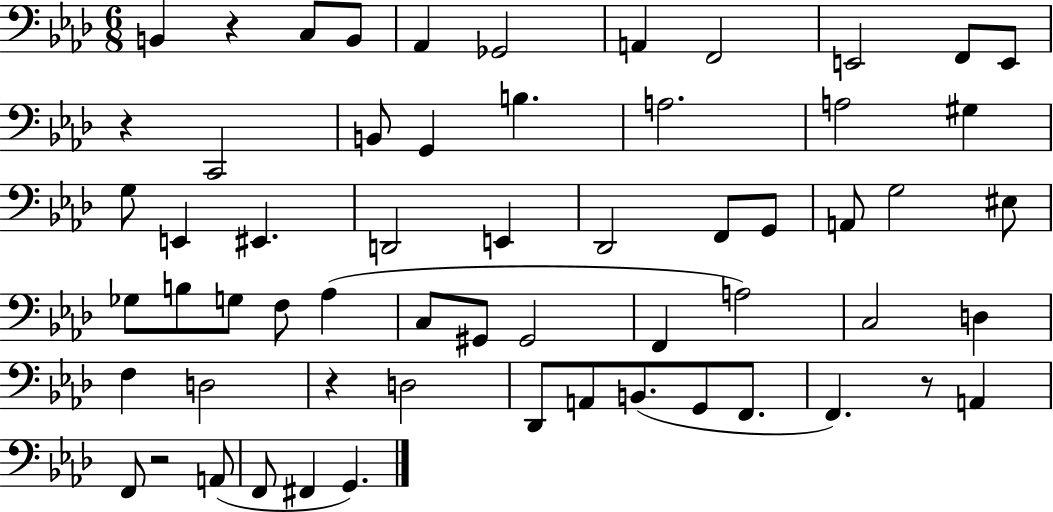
B2/q R/q C3/e B2/e Ab2/q Gb2/h A2/q F2/h E2/h F2/e E2/e R/q C2/h B2/e G2/q B3/q. A3/h. A3/h G#3/q G3/e E2/q E#2/q. D2/h E2/q Db2/h F2/e G2/e A2/e G3/h E#3/e Gb3/e B3/e G3/e F3/e Ab3/q C3/e G#2/e G#2/h F2/q A3/h C3/h D3/q F3/q D3/h R/q D3/h Db2/e A2/e B2/e. G2/e F2/e. F2/q. R/e A2/q F2/e R/h A2/e F2/e F#2/q G2/q.